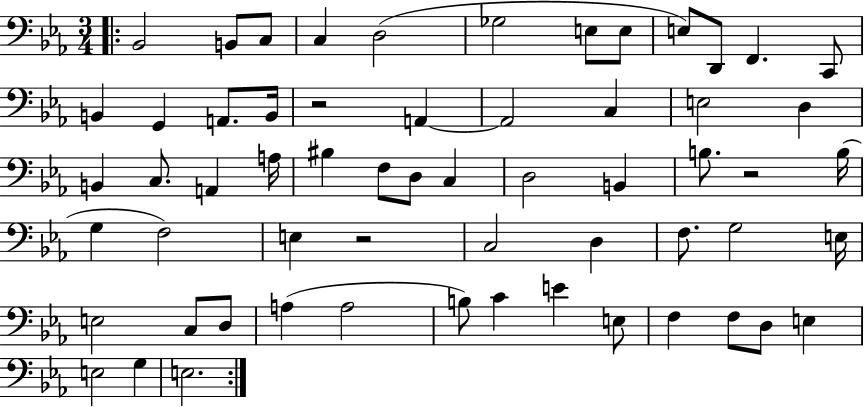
X:1
T:
M:3/4
L:1/8
K:Eb clef=bass
|: B,,4 =B,, C, | C,2 (D,4 | _G,4 =E, =E, | =E,) D,, F,,3 C,, |
=B,,2 G,,2 =A,,3/2 =B,,/2 | z4 =A,,2- | =A,,4 C,2 | =E,4 D,2 |
=B,,2 C,3/2 =A,,2 =A,/2 | ^B,2 F, D, C,2 | D,4 =B,,2 | =B,3/2 z4 (=B,/2 |
G,2 F,4) | =E,2 z4 | C,4 D,2 | F,3/2 G,4 =E,/2 |
=E,4 C, D, | (=A,2 =A,4 | =B,) C2 =E2 =E, | F,2 F, D, =E,2 |
=E,4 G,2 | =E,6 :|